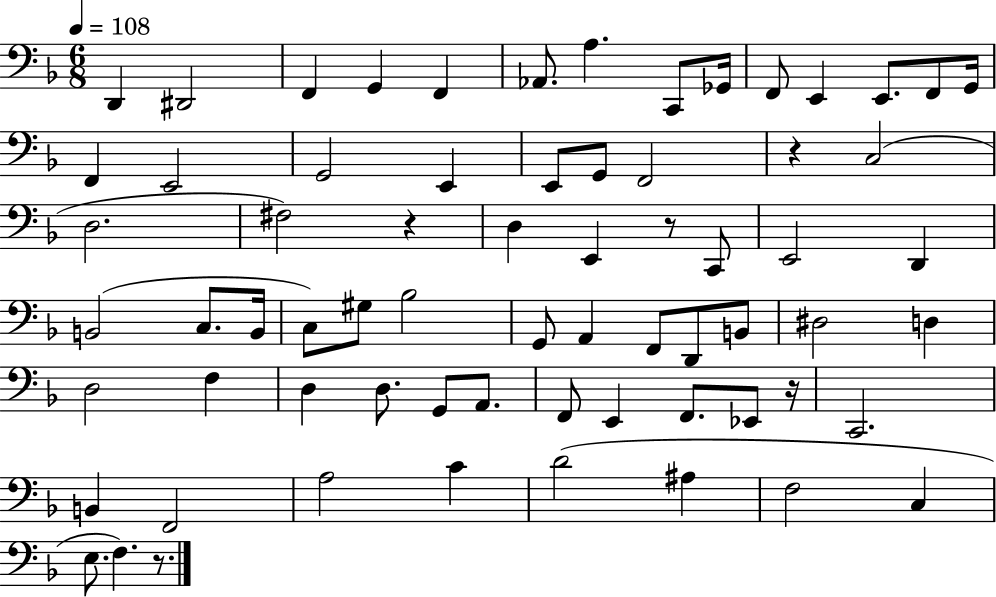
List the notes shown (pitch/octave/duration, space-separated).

D2/q D#2/h F2/q G2/q F2/q Ab2/e. A3/q. C2/e Gb2/s F2/e E2/q E2/e. F2/e G2/s F2/q E2/h G2/h E2/q E2/e G2/e F2/h R/q C3/h D3/h. F#3/h R/q D3/q E2/q R/e C2/e E2/h D2/q B2/h C3/e. B2/s C3/e G#3/e Bb3/h G2/e A2/q F2/e D2/e B2/e D#3/h D3/q D3/h F3/q D3/q D3/e. G2/e A2/e. F2/e E2/q F2/e. Eb2/e R/s C2/h. B2/q F2/h A3/h C4/q D4/h A#3/q F3/h C3/q E3/e. F3/q. R/e.